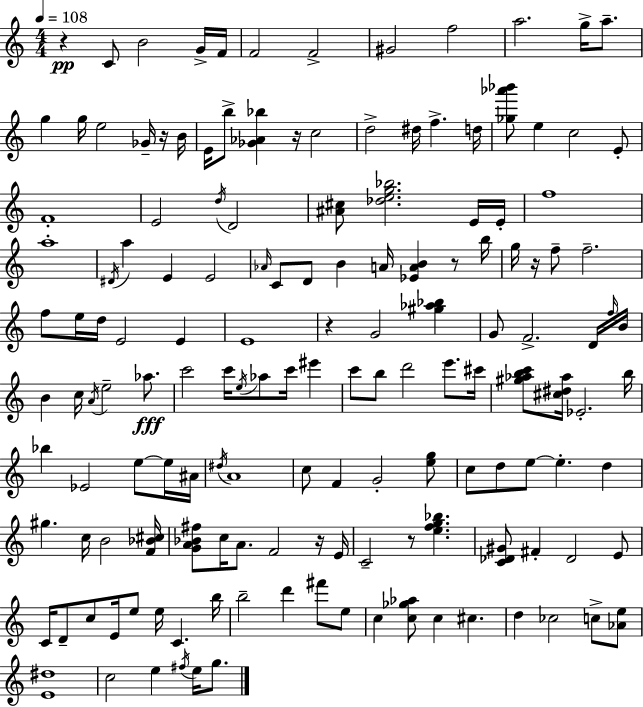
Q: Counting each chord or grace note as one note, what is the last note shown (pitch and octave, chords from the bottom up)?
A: G5